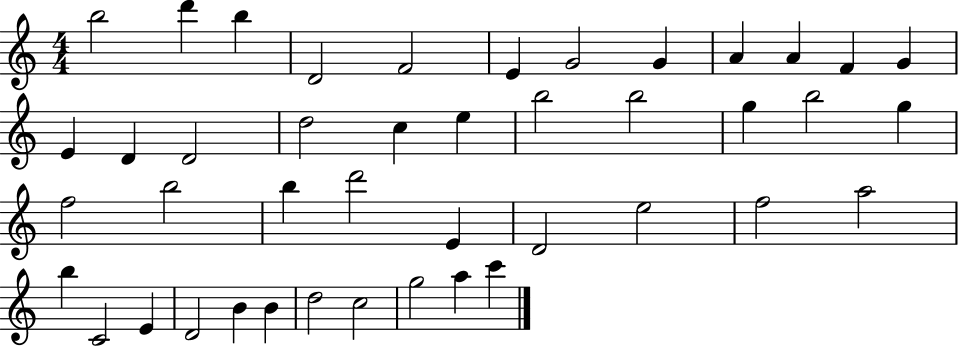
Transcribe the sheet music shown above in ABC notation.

X:1
T:
M:4/4
L:1/8
K:C
b4 d'2 b2 | D4 F4 | E2 G4 G2 | A2 A2 F2 G2 |
E2 D2 D4 | d4 c2 e2 | b4 b4 | g2 b4 g2 |
f4 b4 | b2 d'4 E2 | D4 e4 | f4 a4 |
b2 C4 E2 | D4 B2 B2 | d4 c4 | g4 a2 c'2 |]